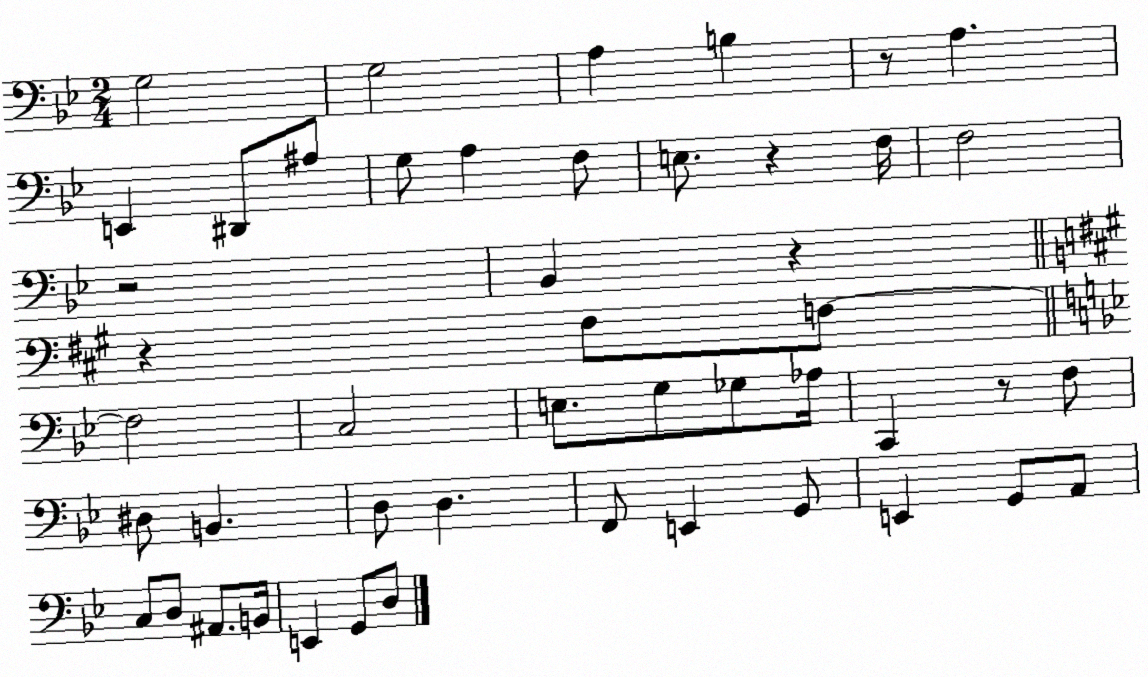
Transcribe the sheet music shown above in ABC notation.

X:1
T:
M:2/4
L:1/8
K:Bb clef=bass
G,4 | G,4 | A,2 =B,2 | z A,3 |
=E,,2 ^D,, ^A, | G, A,2 F, | =E,3/2 z2 F,/2 | F,4 |
z4 | B,,2 z2 ||
K:A clef=bass
z2 F, =F,- ||
K:Gm clef=bass
F,4 | C,4 | =E,3/2 G, _G, _A,/2 | C,,2 z F, |
^D, =B,,3 | D, D,3 | F,, =E,,2 G,, | =E,,2 G,, A,, |
C, D, ^A,,3/2 =B,,/2 | =E,,2 G,, D, |]